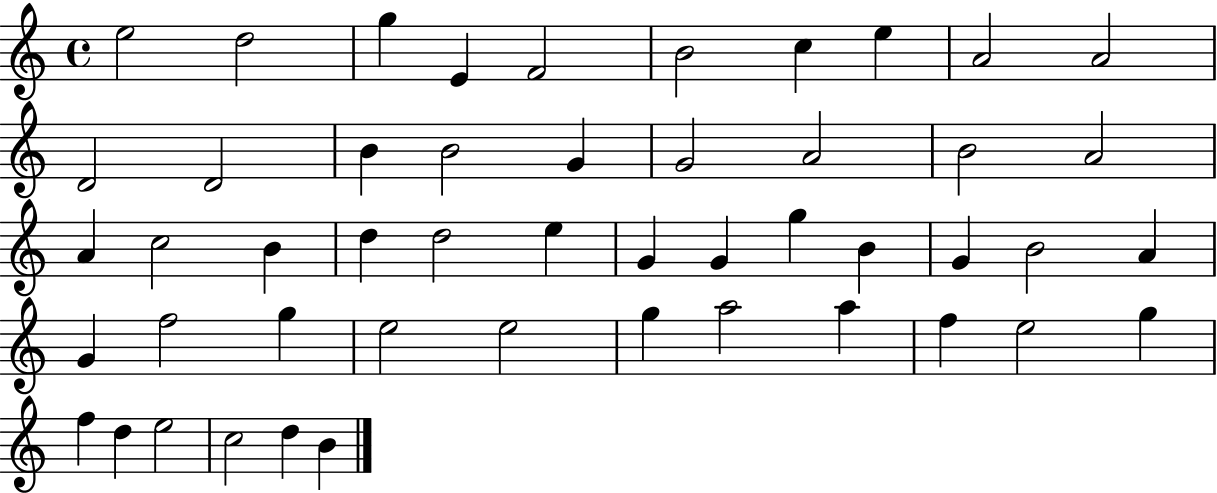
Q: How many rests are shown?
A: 0